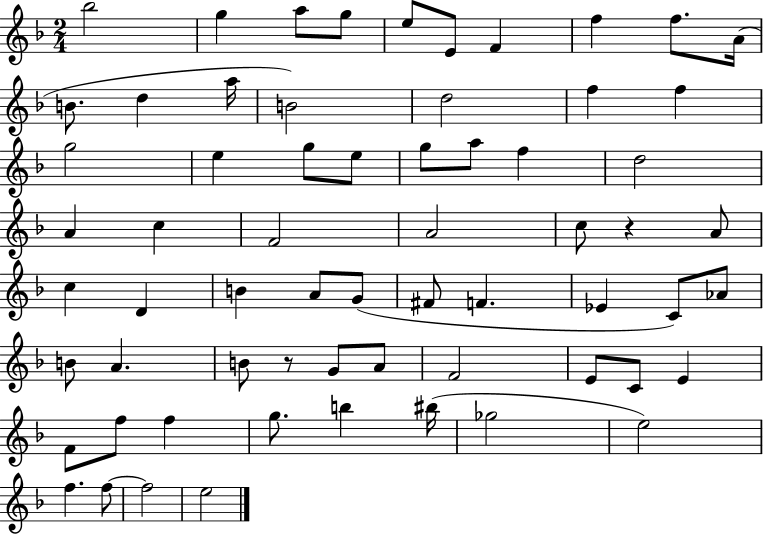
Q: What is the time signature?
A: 2/4